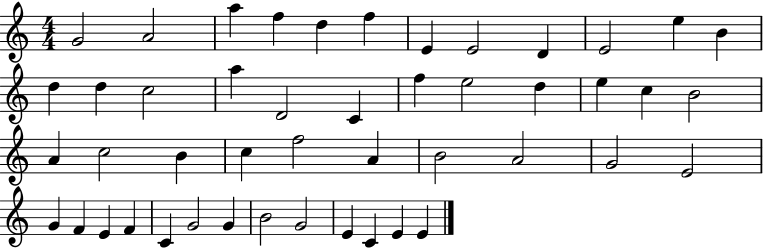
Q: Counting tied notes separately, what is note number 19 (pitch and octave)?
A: F5